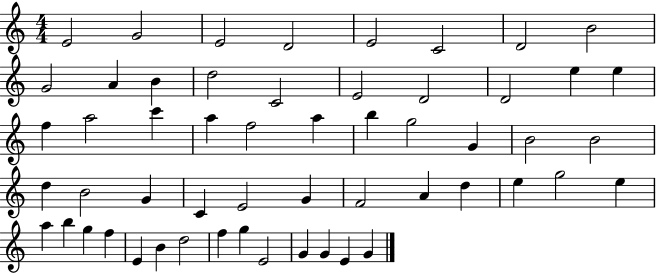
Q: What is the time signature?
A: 4/4